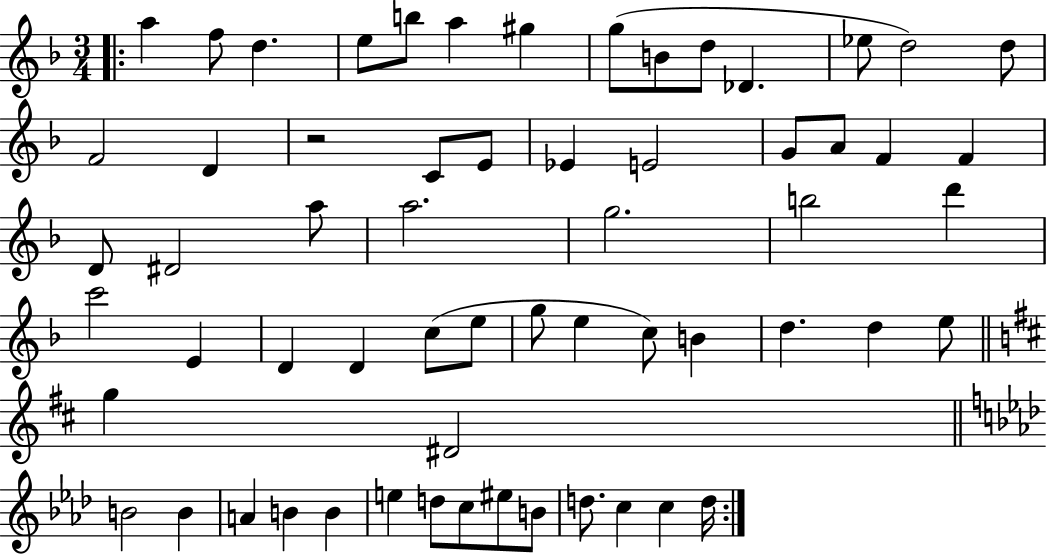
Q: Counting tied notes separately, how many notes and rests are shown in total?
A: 61